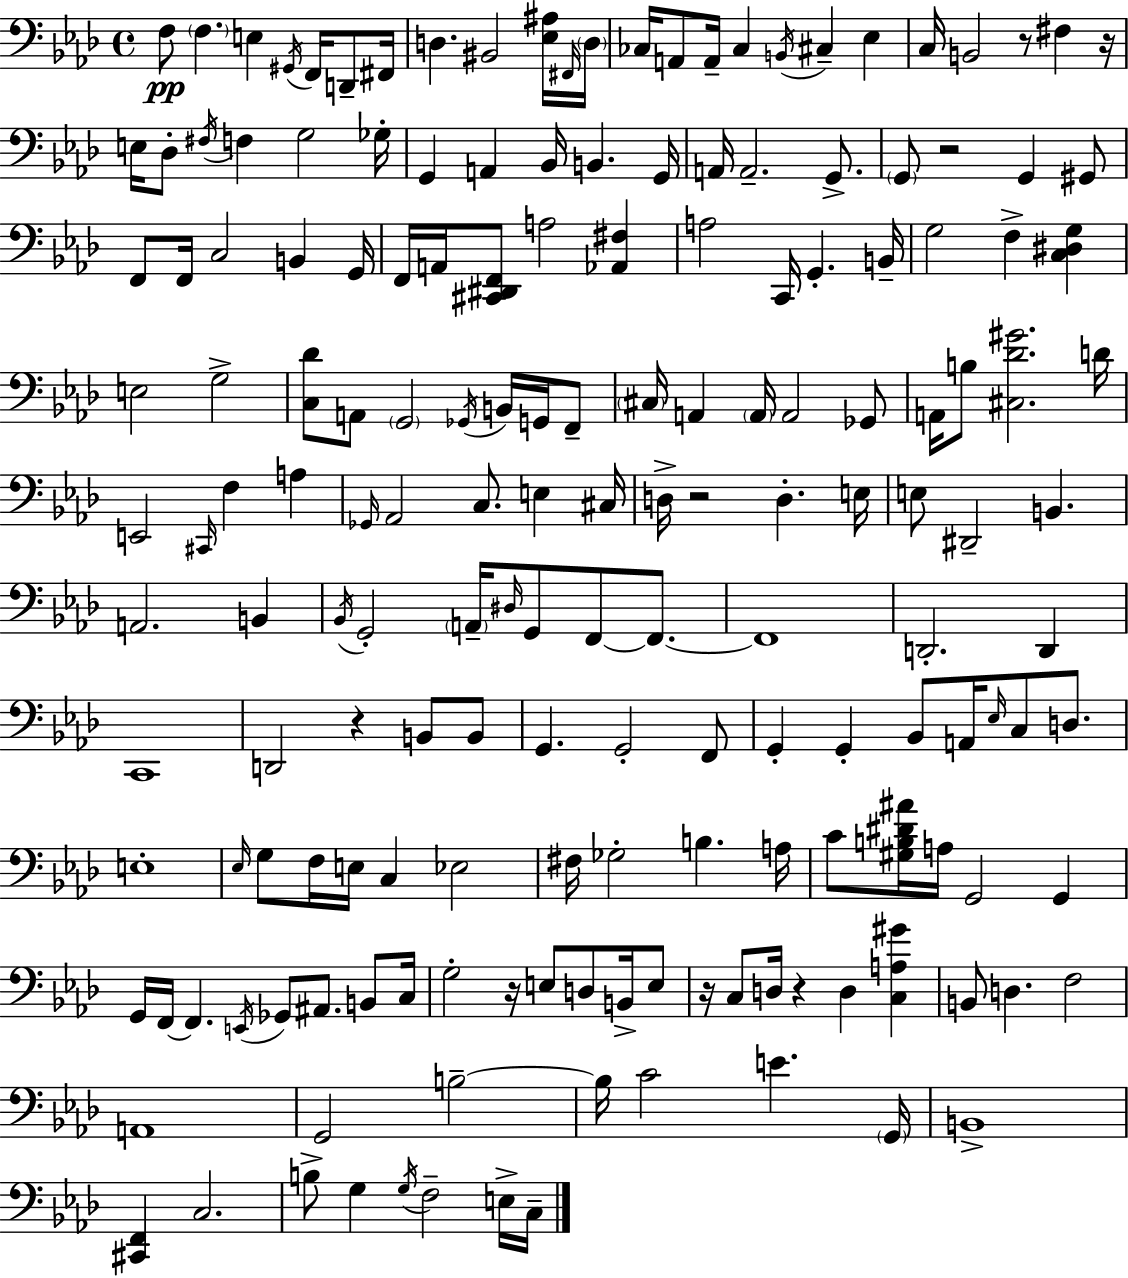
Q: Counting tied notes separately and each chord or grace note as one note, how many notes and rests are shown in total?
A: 175